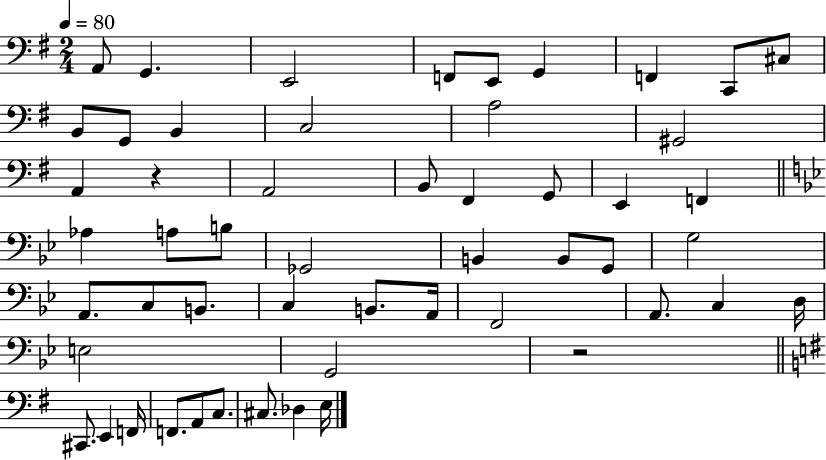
X:1
T:
M:2/4
L:1/8
Q:1/4=80
K:G clef=bass
A,, G,,3 | E,,4 | =F,, E,, G,,2 | =F,,2 C,, ^C, |
B,, G,, B,,2 | C,4 | A,4 | ^G,,4 |
A,,2 z2 | A,,4 | B,, F,,2 G,, | E,,2 =F,,2 ||
K:Bb clef=bass
_A,2 =A, =B, | _G,,4 | =B,,2 =B,, G,, | G,4 |
A,,3/2 C, =B,,3/2 | C,2 =B,,3/2 A,,/2 | F,,4 | A,,3/2 C,2 D,/2 |
=E,4 | G,,4 | z4 ||
K:G clef=bass
^C,,3/2 E,,2 =F,,/2 | =F,,3/2 A,, C,3/2 | ^C,3/2 _D,2 E,/2 |]